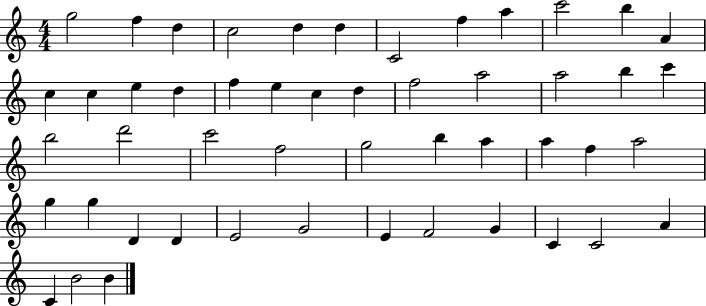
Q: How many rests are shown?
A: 0